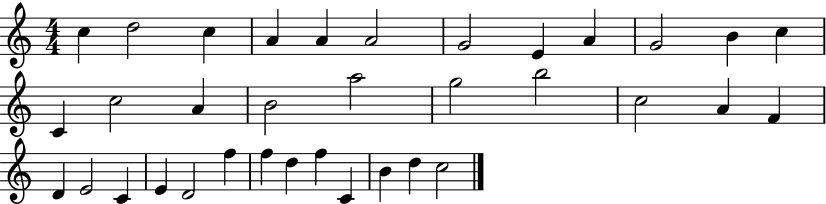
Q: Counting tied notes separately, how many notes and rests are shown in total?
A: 35